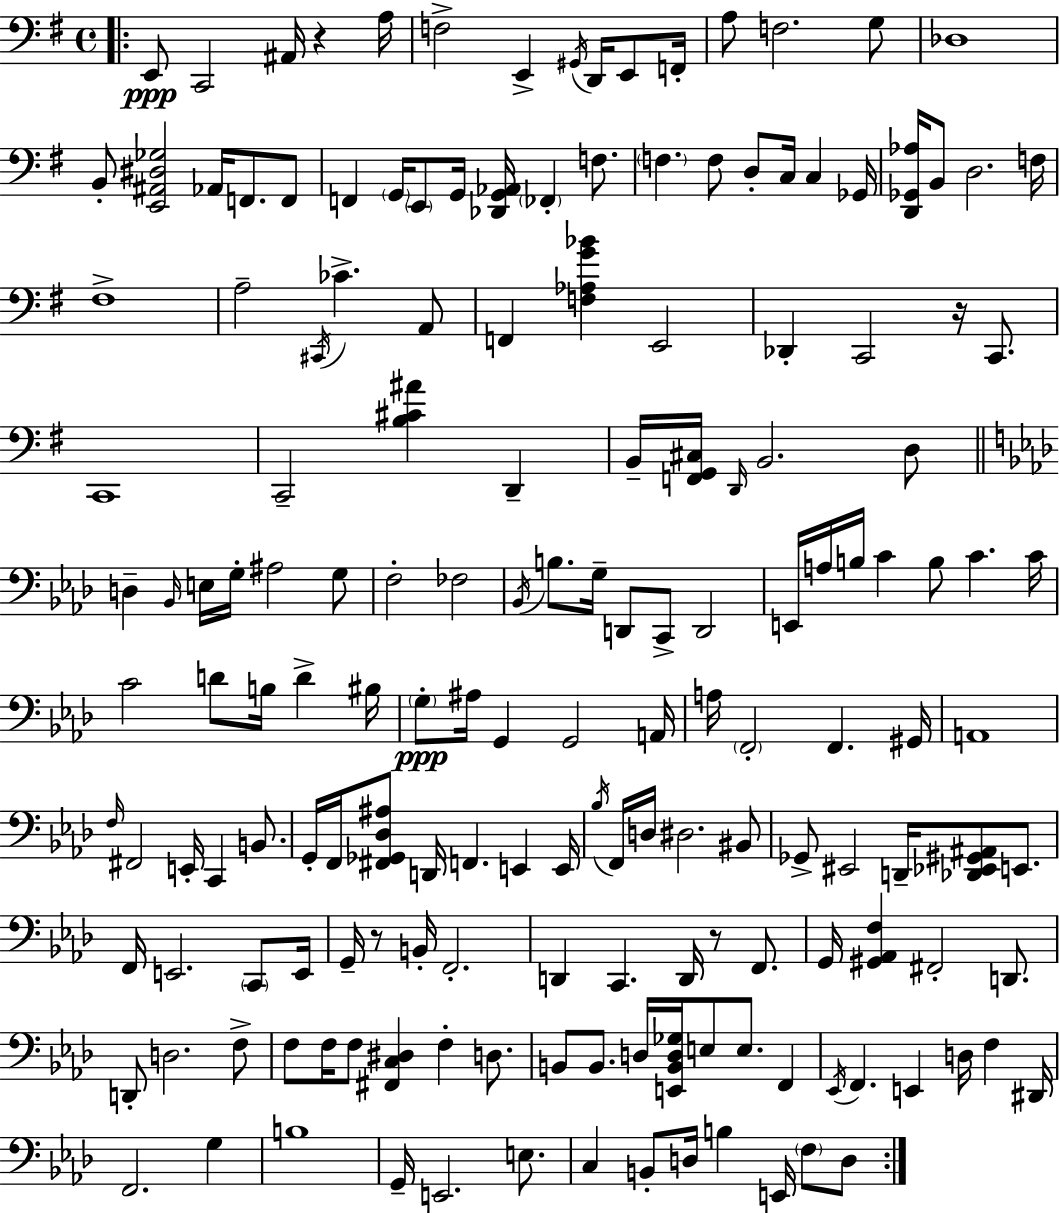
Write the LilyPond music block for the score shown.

{
  \clef bass
  \time 4/4
  \defaultTimeSignature
  \key e \minor
  \repeat volta 2 { \bar ".|:" e,8\ppp c,2 ais,16 r4 a16 | f2-> e,4-> \acciaccatura { gis,16 } d,16 e,8 f,16-. | a8 f2. g8 | des1 | \break b,8-. <e, ais, dis ges>2 aes,16 f,8. f,8 | f,4 \parenthesize g,16 \parenthesize e,8 g,16 <des, g, aes,>16 \parenthesize fes,4-. f8. | \parenthesize f4. f8 d8-. c16 c4 ges,16 | <d, ges, aes>16 b,8 d2. f16 | \break fis1-> | a2-- \acciaccatura { cis,16 } ces'4.-> a,8 | f,4 <f aes g' bes'>4 e,2 | des,4-. c,2 r16 c,8. | \break c,1 | c,2-- <b cis' ais'>4 d,4-- | b,16-- <f, g, cis>16 \grace { d,16 } b,2. d8 | \bar "||" \break \key aes \major d4-- \grace { bes,16 } e16 g16-. ais2 g8 | f2-. fes2 | \acciaccatura { bes,16 } b8. g16-- d,8 c,8-> d,2 | e,16 a16 b16 c'4 b8 c'4. c'16 | \break c'2 d'8 b16 d'4-> bis16 | \parenthesize g8-.\ppp ais16 g,4 g,2 a,16 | a16 \parenthesize f,2-. f,4. gis,16 | a,1 | \break \grace { f16 } fis,2 e,16-. c,4 b,8. | g,16-. f,16 <fis, ges, des ais>8 d,16 f,4. e,4 e,16 | \acciaccatura { bes16 } f,16 d16 dis2. bis,8 | ges,8-> eis,2 d,16-- <des, ees, gis, ais,>8 e,8. | \break f,16 e,2. \parenthesize c,8 e,16 | g,16-- r8 b,16-. f,2.-. | d,4 c,4. d,16 r8 f,8. | g,16 <gis, aes, f>4 fis,2-. d,8. | \break d,8-. d2. f8-> | f8 f16 f8 <fis, c dis>4 f4-. d8. | b,8 b,8. d16 <e, b, d ges>16 e8 e8. f,4 | \acciaccatura { ees,16 } f,4. e,4 d16 f4 dis,16 | \break f,2. g4 | b1 | g,16-- e,2. e8. | c4 b,8-. d16 b4 e,16 \parenthesize f8 d8 | \break }
}